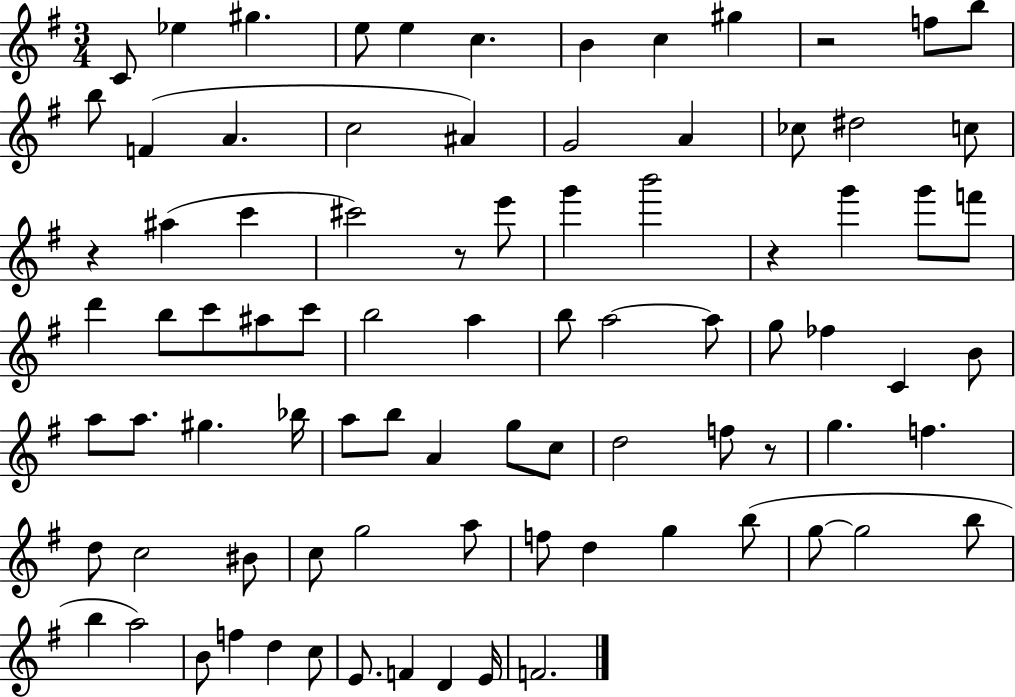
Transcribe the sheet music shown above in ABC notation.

X:1
T:
M:3/4
L:1/8
K:G
C _e2 ^g3 | e e2 c3 | B2 c2 ^g2 | z4 =f b |
b (=F2 A3 | c4 ^A2) | G4 A2 | _c ^d4 =c |
z2 (^a2 c'2 | ^c'4) z e' | g'2 b'4 | z2 g'2 g' =f' |
d'2 b c' ^a c' | b4 a2 | b a4- a | g _f2 C2 B |
a a3/2 ^g3 _b/2 | a b A2 g c | d4 =f z | g3 =f3 |
d c4 ^B | c g4 a | =f d2 g2 (b | g- g4 b |
b2 a4) | B =f2 d2 c | E3/2 =F2 D2 E/2 | =F6 |]